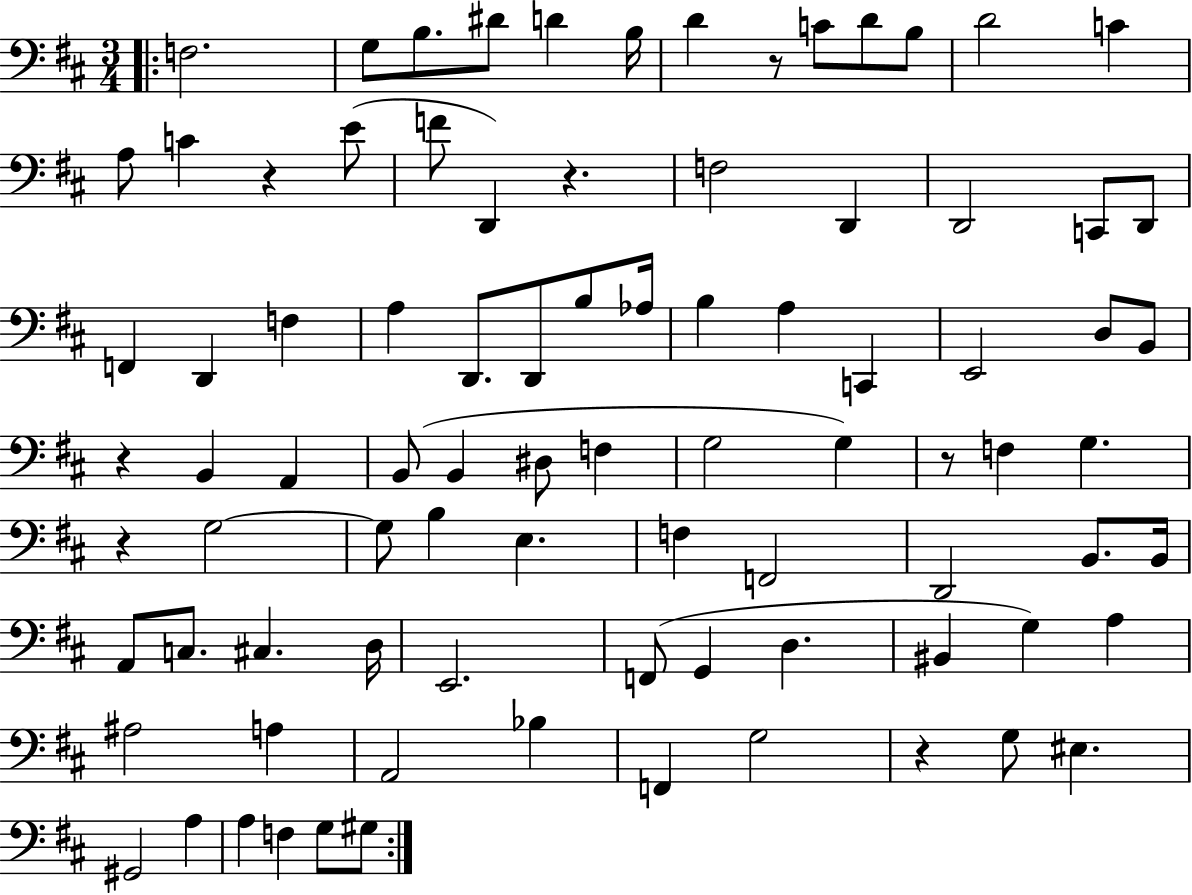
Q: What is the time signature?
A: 3/4